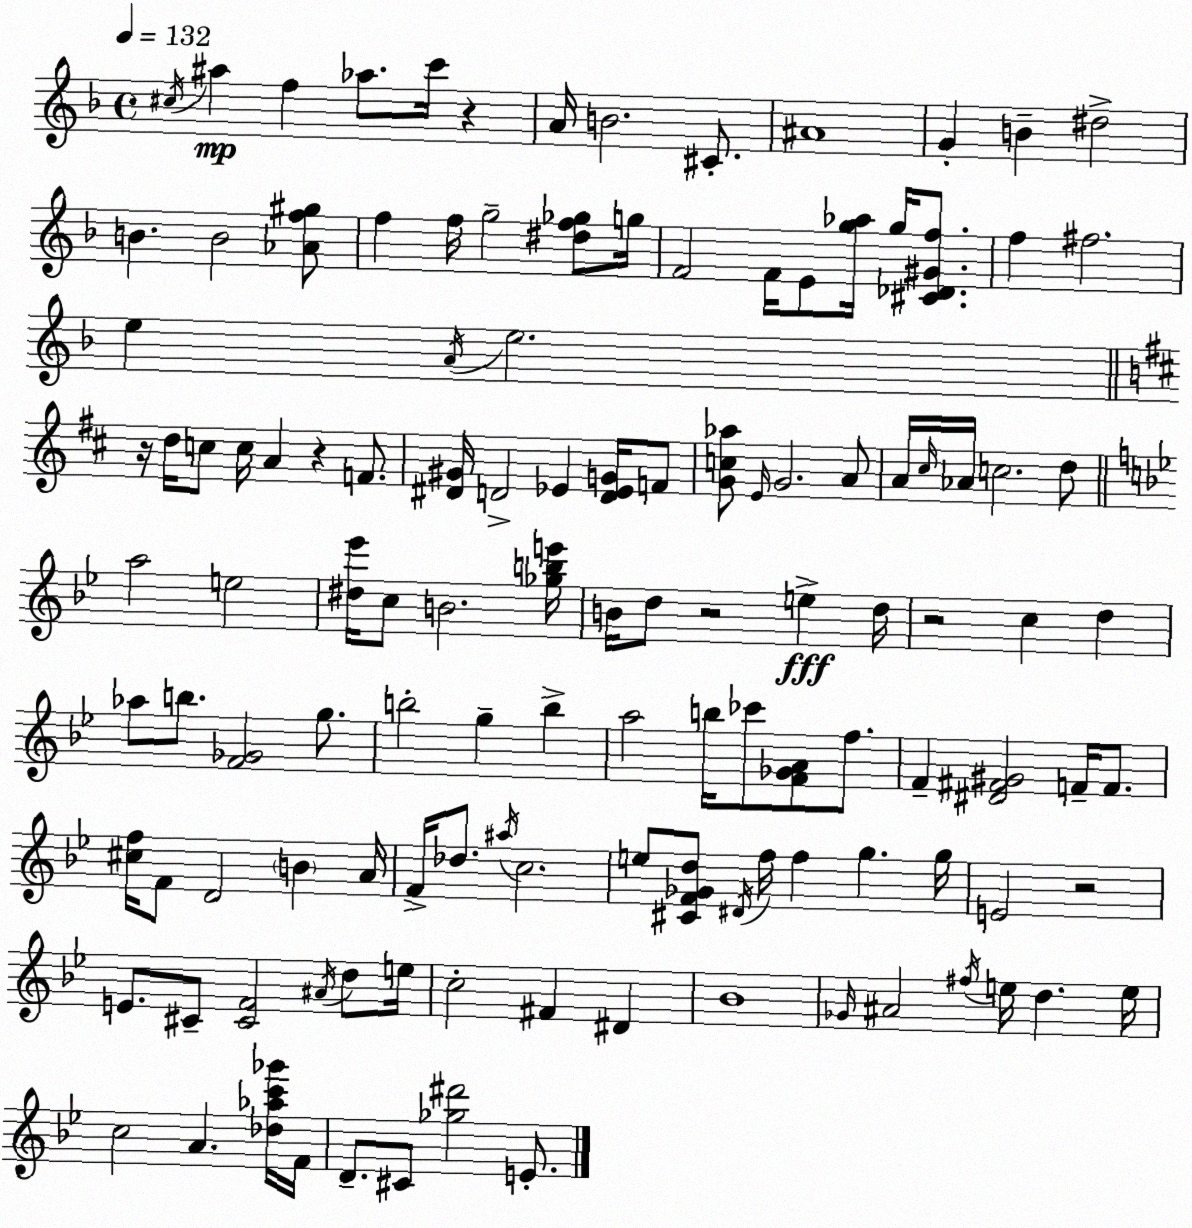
X:1
T:
M:C
L:1/8
Q:1/4=132
K:F
{/^c/2} !mp!^a2 f2 _a3/2 =c'/2 z2 | A/2 =B6 .^C3/2 | ^A8 | .G2 !tenuto!=B2 !accent!^d4 |
=B3 =B4 [_Af^g] | f2 f/2 !tenuto!g4 [^df_g] =g/2 | F4 F/2 E [g_a]/2 g/2 [^C_D^Gf]3/2 | f2 ^f6 |
e2 {/A/2} e6 ||
K:D
z/2 d/2 =c =c/2 A2 z2 =F3/2 | [^D^G]/2 !accent!=D4 _E2 [=D_E=G]/2 =F | [G=c_a] {E/2} G6 =A | A/2 {c/2} _A/2 =c6 d ||
K:Bb
a4 =e4 | [^de']/2 c =B6 [_g=b=e']/2 | =B/2 d z4 !fff!!accent!=e2 d/2 | z4 c2 d2 |
_a =b3/2 [F_G]4 =g3/2 | .=b4 !tenuto!g2 !accent!=b2 | a4 =b/2 _c' [F_GA] f3/2 | !tenuto!F2 [^D^F^G]4 !tenuto!=F/2 =F3/2 |
[^cf]/2 F D4 =B2 A/2 | !accent!F/2 _d3/2 {/^a/2} c6 | =e [^CF_Gd] {/^D/2} f/2 f2 =g3 =g/2 | =E4 z4 |
=E3/2 !tenuto!^C [^CF]4 {/^A/2} d =e/2 | .c4 ^F2 ^D2 | B8 | {_G/2} ^A4 {/^f/2} =e/2 d3 =e/2 |
c4 A3 [_d_ac'_g']/2 F/2 | !tenuto!D3/2 ^C [_g^d']4 .=E3/2 |]